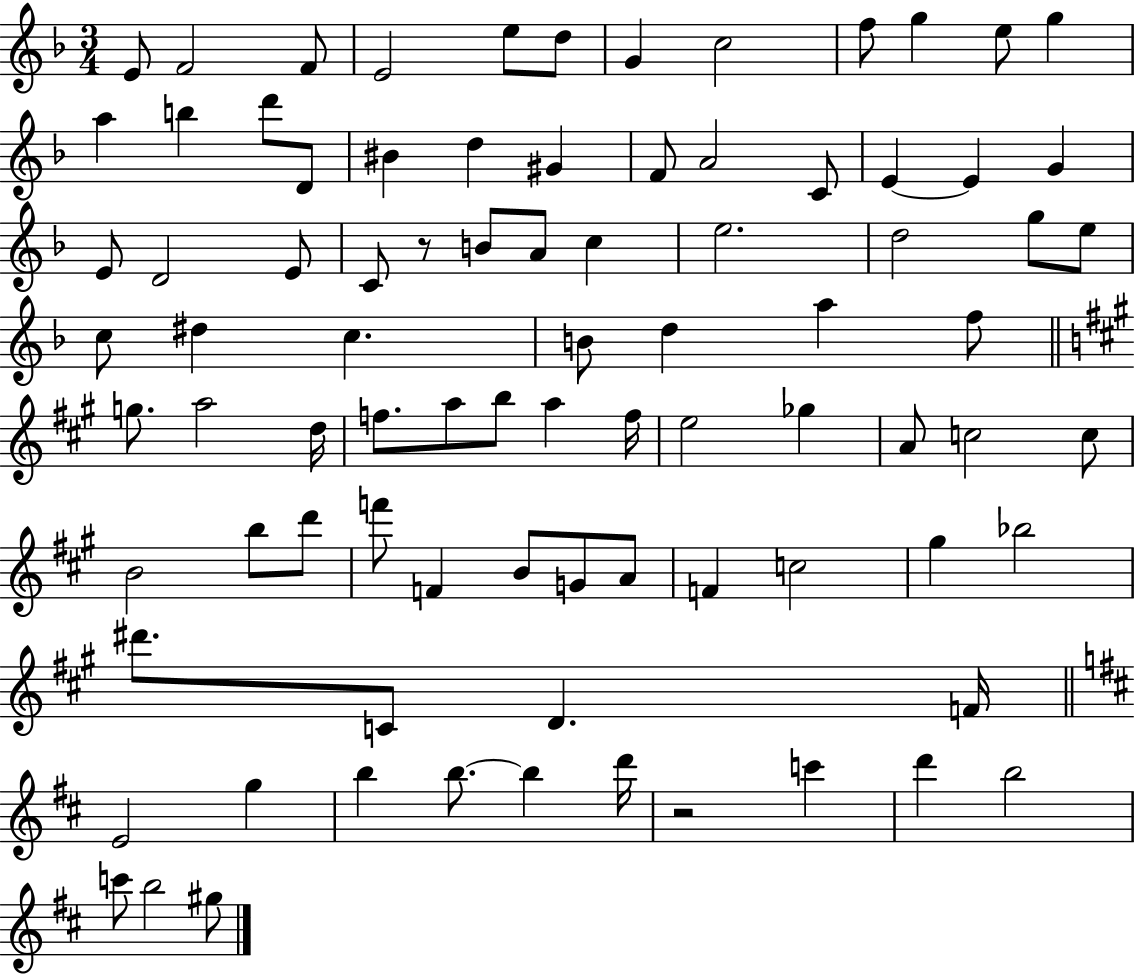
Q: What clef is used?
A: treble